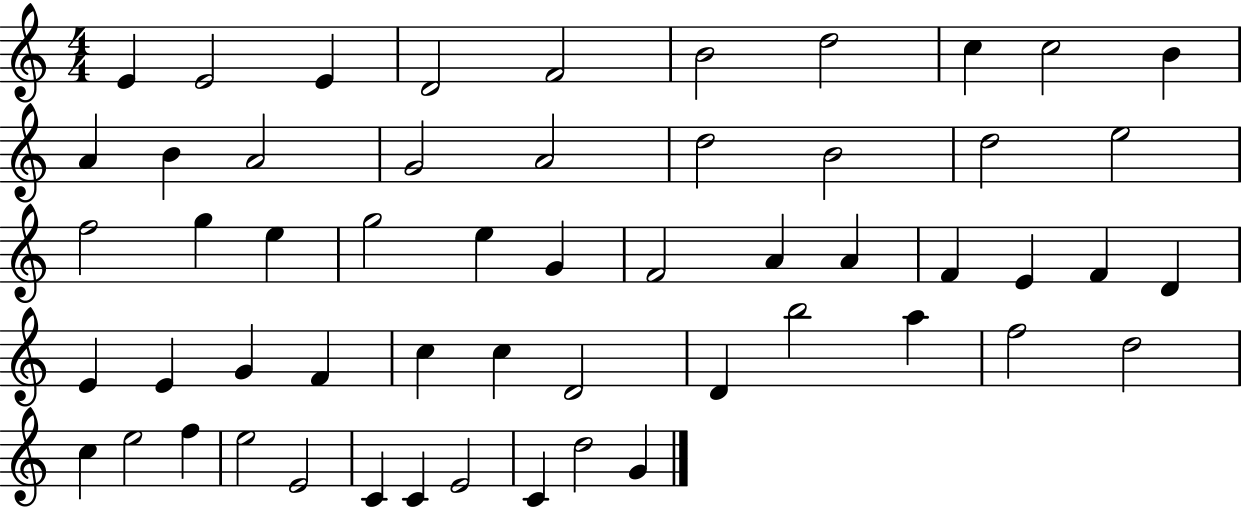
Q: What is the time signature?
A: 4/4